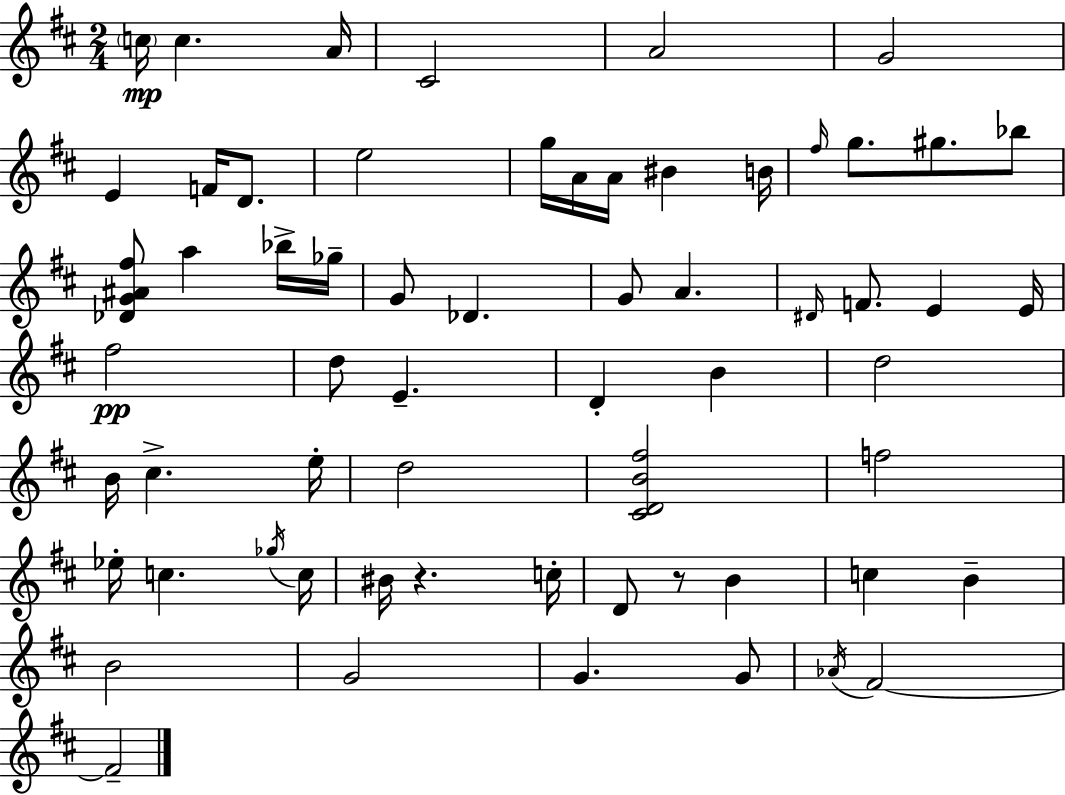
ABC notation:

X:1
T:
M:2/4
L:1/8
K:D
!mp!=c/2 =c3 A/2 | C4 | A4 | G4 |
E2 =F/2 D3/2 | e4 | g/2 A/2 A/2 ^B2 =B/2 | {f/2} g3/2 ^g3/2 _b |
[_DG^Af] =a2 !accent!_b/2 !tenuto!_g/2 | G _D3 | G A3 | {^D/2} =F3/2 E2 E/2 |
!pp!f4 | d !tenuto!E3 | .D2 B2 | d4 |
B/2 !accent!c3 .e/2 | d4 | [CDBf]4 | =f4 |
._e/2 =c3 {/_g/2} =c/2 | ^B/2 z3 .=c/2 | D z B2 | =c2 !tenuto!B2 |
B4 | G4 | G3 G | {/_A/2} F4- |
!tenuto!F4 |]